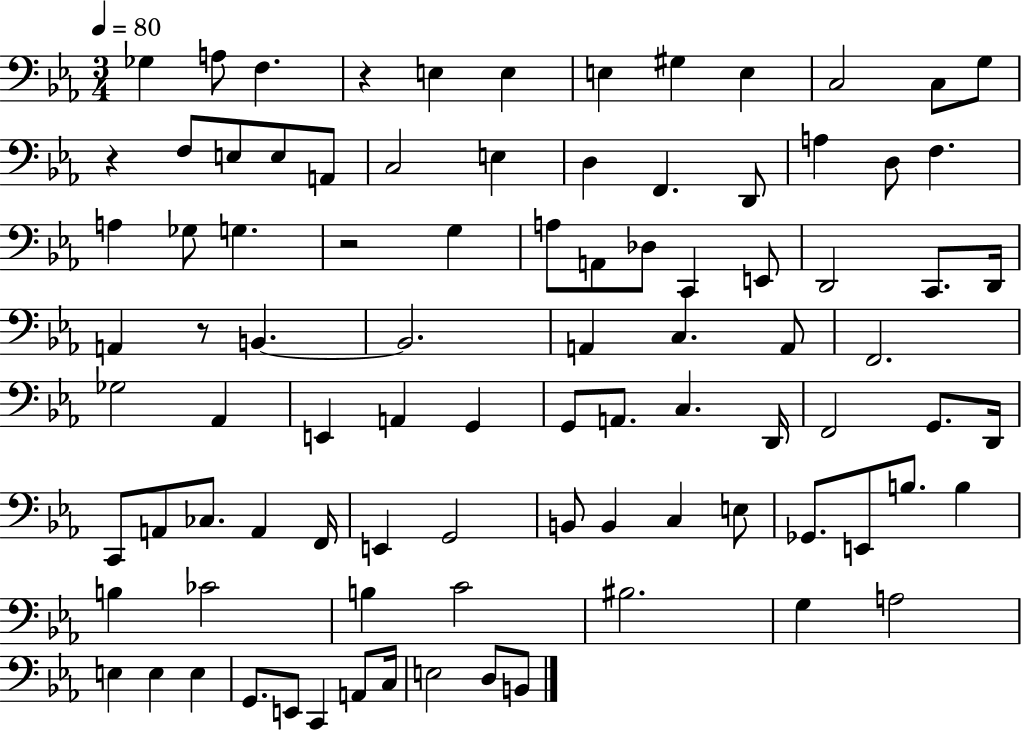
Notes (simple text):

Gb3/q A3/e F3/q. R/q E3/q E3/q E3/q G#3/q E3/q C3/h C3/e G3/e R/q F3/e E3/e E3/e A2/e C3/h E3/q D3/q F2/q. D2/e A3/q D3/e F3/q. A3/q Gb3/e G3/q. R/h G3/q A3/e A2/e Db3/e C2/q E2/e D2/h C2/e. D2/s A2/q R/e B2/q. B2/h. A2/q C3/q. A2/e F2/h. Gb3/h Ab2/q E2/q A2/q G2/q G2/e A2/e. C3/q. D2/s F2/h G2/e. D2/s C2/e A2/e Cb3/e. A2/q F2/s E2/q G2/h B2/e B2/q C3/q E3/e Gb2/e. E2/e B3/e. B3/q B3/q Cb4/h B3/q C4/h B#3/h. G3/q A3/h E3/q E3/q E3/q G2/e. E2/e C2/q A2/e C3/s E3/h D3/e B2/e